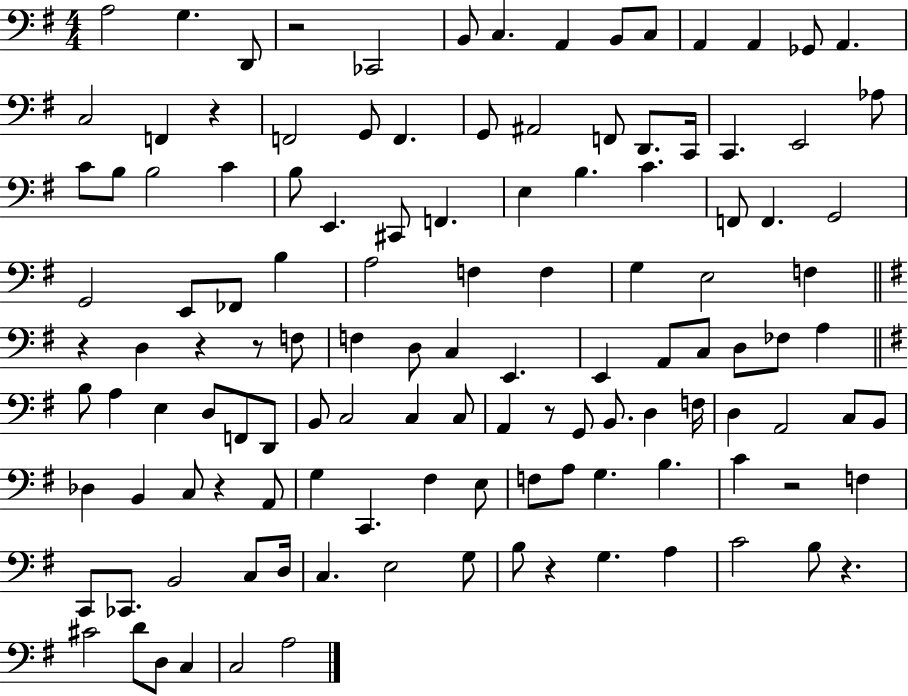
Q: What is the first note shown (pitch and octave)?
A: A3